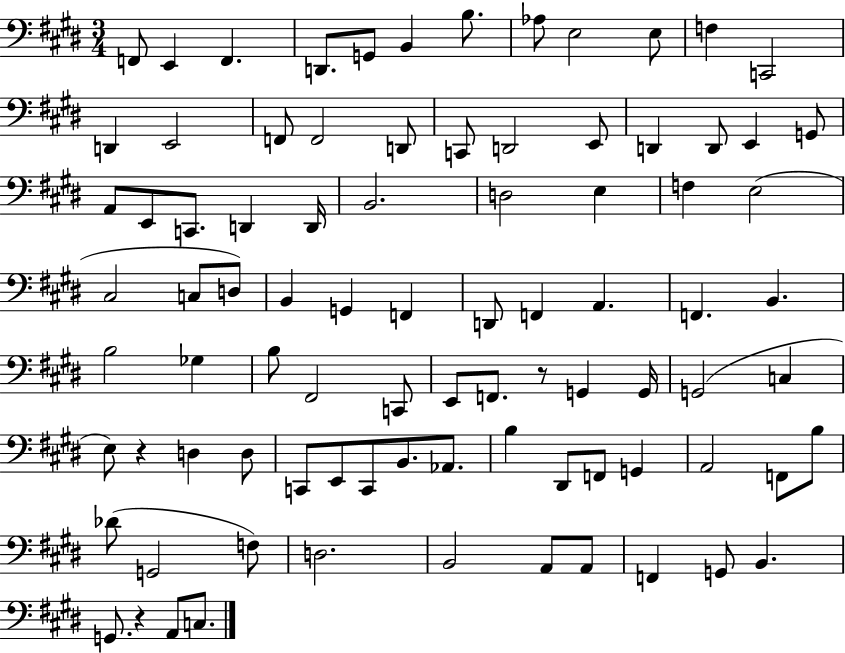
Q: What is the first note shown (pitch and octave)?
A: F2